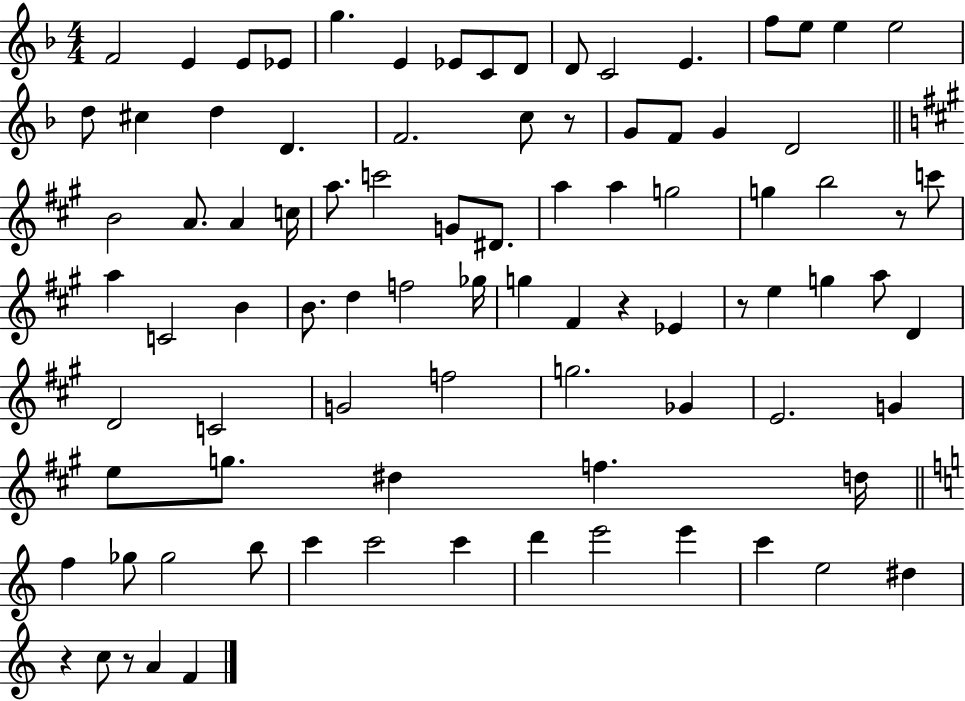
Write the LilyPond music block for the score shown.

{
  \clef treble
  \numericTimeSignature
  \time 4/4
  \key f \major
  f'2 e'4 e'8 ees'8 | g''4. e'4 ees'8 c'8 d'8 | d'8 c'2 e'4. | f''8 e''8 e''4 e''2 | \break d''8 cis''4 d''4 d'4. | f'2. c''8 r8 | g'8 f'8 g'4 d'2 | \bar "||" \break \key a \major b'2 a'8. a'4 c''16 | a''8. c'''2 g'8 dis'8. | a''4 a''4 g''2 | g''4 b''2 r8 c'''8 | \break a''4 c'2 b'4 | b'8. d''4 f''2 ges''16 | g''4 fis'4 r4 ees'4 | r8 e''4 g''4 a''8 d'4 | \break d'2 c'2 | g'2 f''2 | g''2. ges'4 | e'2. g'4 | \break e''8 g''8. dis''4 f''4. d''16 | \bar "||" \break \key c \major f''4 ges''8 ges''2 b''8 | c'''4 c'''2 c'''4 | d'''4 e'''2 e'''4 | c'''4 e''2 dis''4 | \break r4 c''8 r8 a'4 f'4 | \bar "|."
}